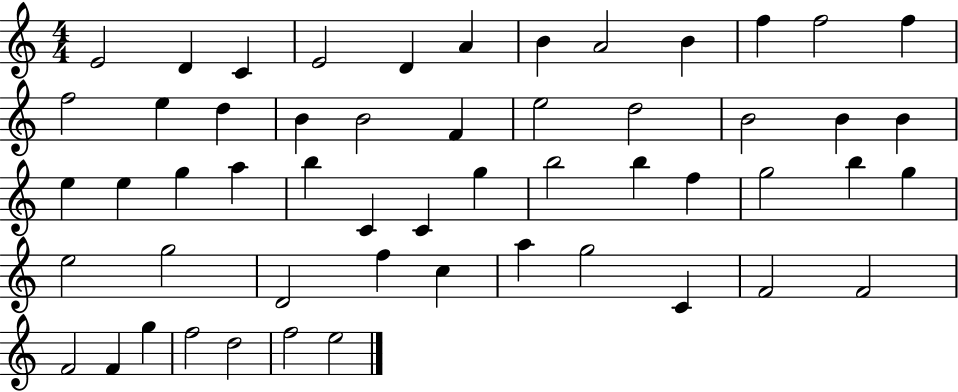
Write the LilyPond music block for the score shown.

{
  \clef treble
  \numericTimeSignature
  \time 4/4
  \key c \major
  e'2 d'4 c'4 | e'2 d'4 a'4 | b'4 a'2 b'4 | f''4 f''2 f''4 | \break f''2 e''4 d''4 | b'4 b'2 f'4 | e''2 d''2 | b'2 b'4 b'4 | \break e''4 e''4 g''4 a''4 | b''4 c'4 c'4 g''4 | b''2 b''4 f''4 | g''2 b''4 g''4 | \break e''2 g''2 | d'2 f''4 c''4 | a''4 g''2 c'4 | f'2 f'2 | \break f'2 f'4 g''4 | f''2 d''2 | f''2 e''2 | \bar "|."
}